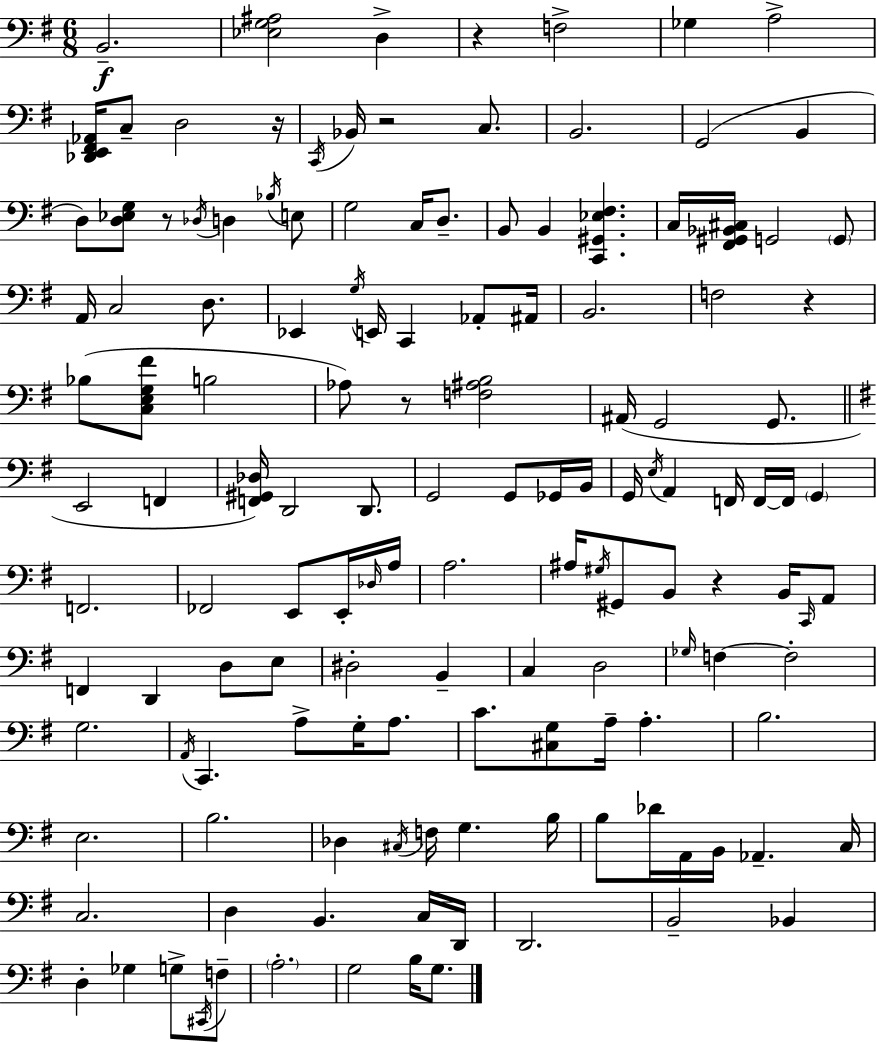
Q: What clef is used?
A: bass